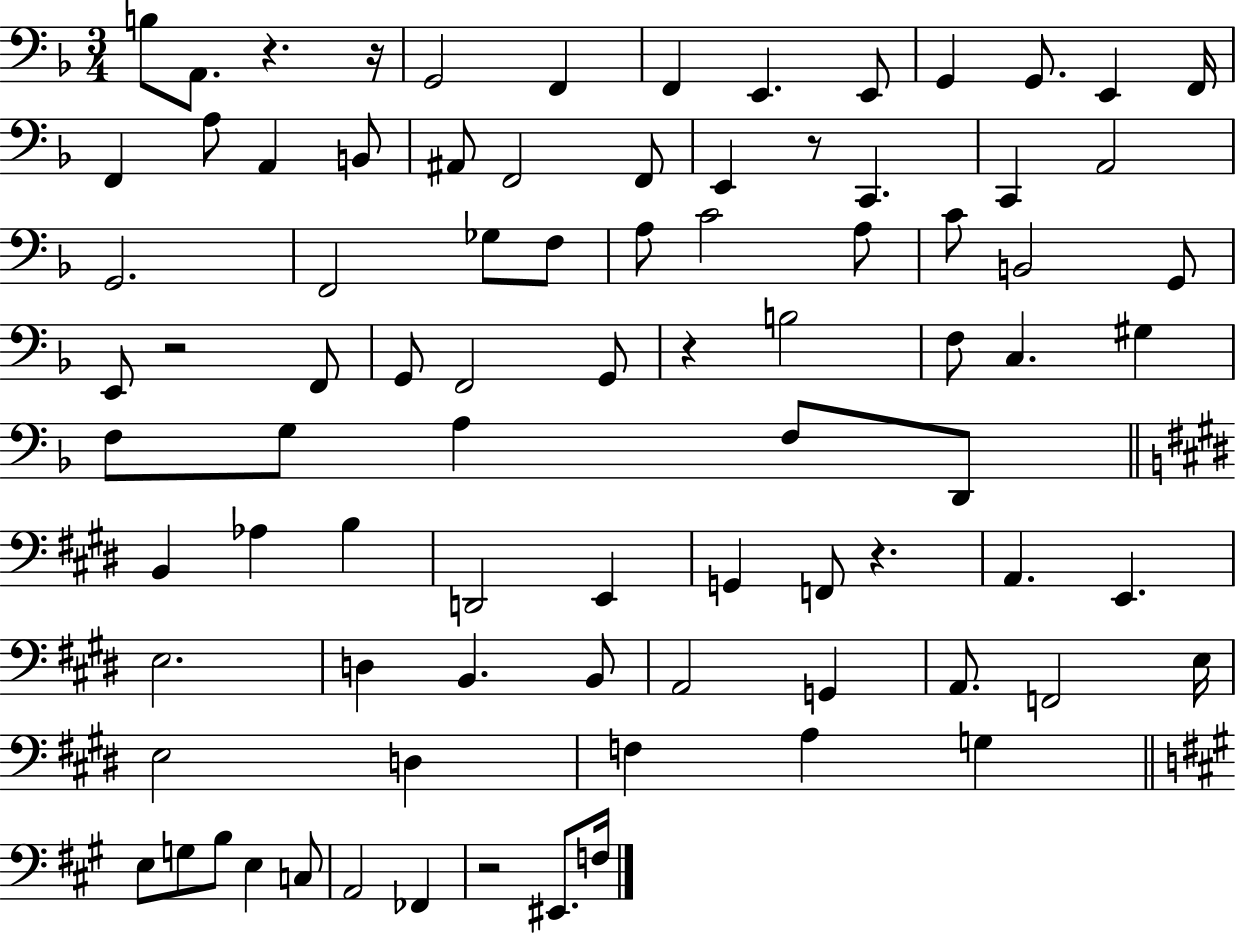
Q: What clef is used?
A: bass